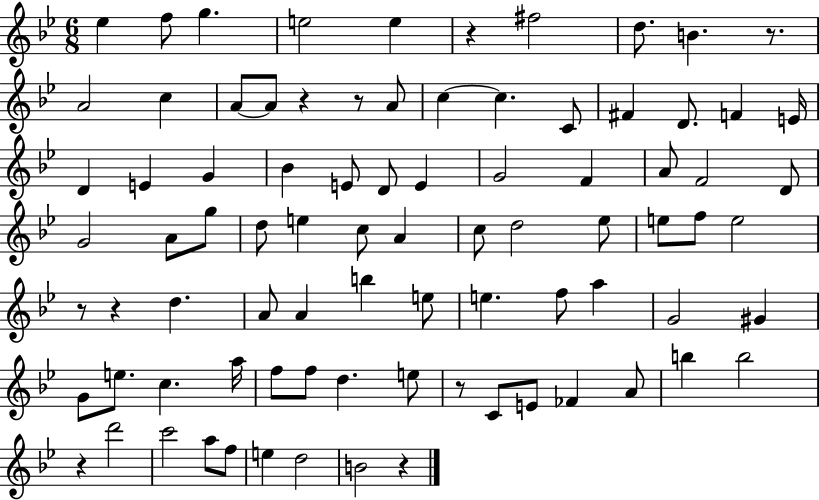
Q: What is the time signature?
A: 6/8